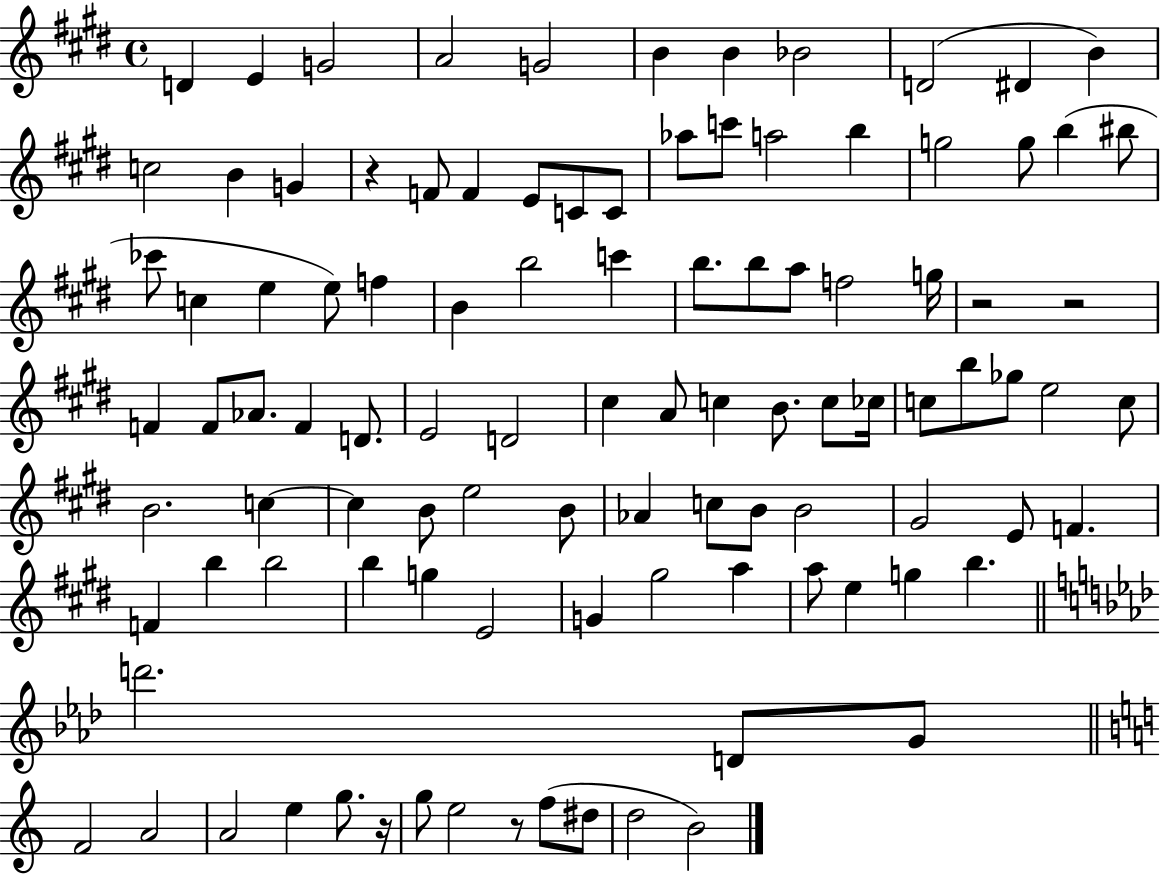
X:1
T:
M:C
L:1/8
K:E
=D2 E2 =G4 | A4 =G4 | B2 B2 _B4 | (=D4 ^D2 B2) |
=c4 B2 =G2 | z2 =F =F2 E =C =C | _a =c' =a4 b2 | =g4 =g (b2 ^b |
_c' =c2 e2 e) =f2 | B2 b4 =c'2 | b3/2 b a =f4 =g/2 | z4 z4 |
=F2 =F _A3/2 =F2 =D3/2 | E4 =D4 | c2 A =c2 B3/2 =c _c/2 | =c b _g e4 =c |
B6 =c2- | =c2 B e4 B | _A2 =c B B4 | G4 E =F3 |
=F2 b2 b4 | b2 =g2 E4 | =G2 ^g4 a2 | a e2 =g2 b3 ||
K:Ab
=d'6 =D G ||
K:Am
F4 A4 | A4 e2 g3/2 z/2 | g e4 z (f ^d | d4 B4) |]